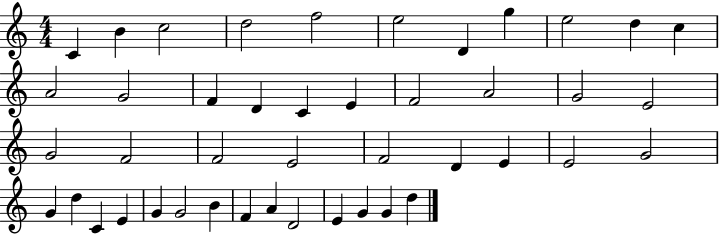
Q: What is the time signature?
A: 4/4